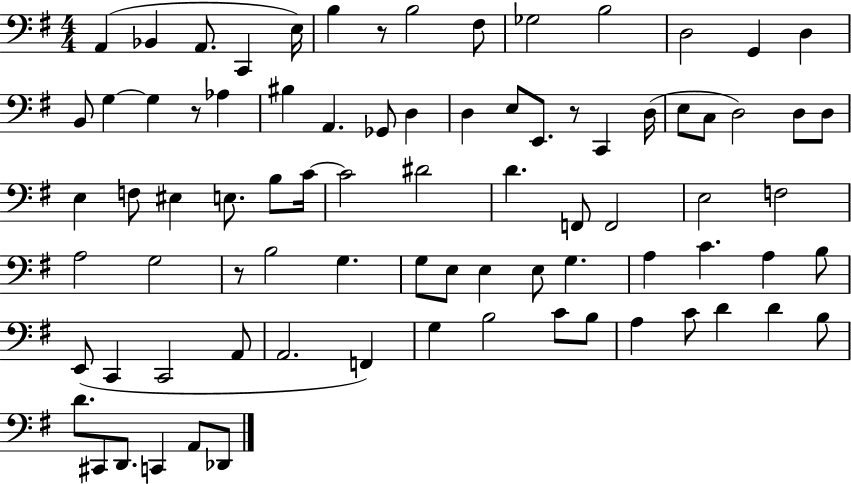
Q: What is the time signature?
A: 4/4